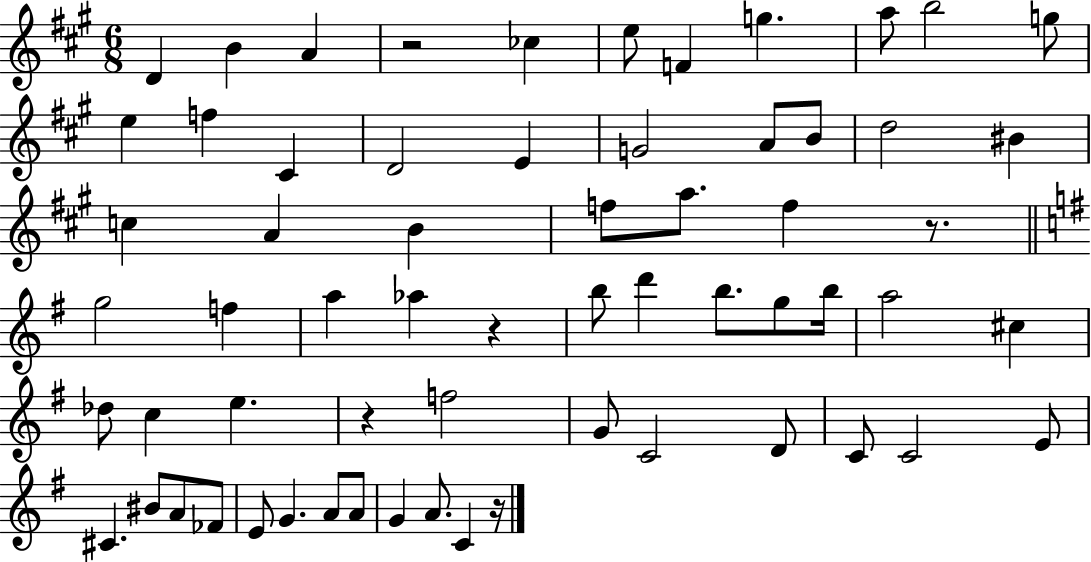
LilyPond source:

{
  \clef treble
  \numericTimeSignature
  \time 6/8
  \key a \major
  d'4 b'4 a'4 | r2 ces''4 | e''8 f'4 g''4. | a''8 b''2 g''8 | \break e''4 f''4 cis'4 | d'2 e'4 | g'2 a'8 b'8 | d''2 bis'4 | \break c''4 a'4 b'4 | f''8 a''8. f''4 r8. | \bar "||" \break \key e \minor g''2 f''4 | a''4 aes''4 r4 | b''8 d'''4 b''8. g''8 b''16 | a''2 cis''4 | \break des''8 c''4 e''4. | r4 f''2 | g'8 c'2 d'8 | c'8 c'2 e'8 | \break cis'4. bis'8 a'8 fes'8 | e'8 g'4. a'8 a'8 | g'4 a'8. c'4 r16 | \bar "|."
}